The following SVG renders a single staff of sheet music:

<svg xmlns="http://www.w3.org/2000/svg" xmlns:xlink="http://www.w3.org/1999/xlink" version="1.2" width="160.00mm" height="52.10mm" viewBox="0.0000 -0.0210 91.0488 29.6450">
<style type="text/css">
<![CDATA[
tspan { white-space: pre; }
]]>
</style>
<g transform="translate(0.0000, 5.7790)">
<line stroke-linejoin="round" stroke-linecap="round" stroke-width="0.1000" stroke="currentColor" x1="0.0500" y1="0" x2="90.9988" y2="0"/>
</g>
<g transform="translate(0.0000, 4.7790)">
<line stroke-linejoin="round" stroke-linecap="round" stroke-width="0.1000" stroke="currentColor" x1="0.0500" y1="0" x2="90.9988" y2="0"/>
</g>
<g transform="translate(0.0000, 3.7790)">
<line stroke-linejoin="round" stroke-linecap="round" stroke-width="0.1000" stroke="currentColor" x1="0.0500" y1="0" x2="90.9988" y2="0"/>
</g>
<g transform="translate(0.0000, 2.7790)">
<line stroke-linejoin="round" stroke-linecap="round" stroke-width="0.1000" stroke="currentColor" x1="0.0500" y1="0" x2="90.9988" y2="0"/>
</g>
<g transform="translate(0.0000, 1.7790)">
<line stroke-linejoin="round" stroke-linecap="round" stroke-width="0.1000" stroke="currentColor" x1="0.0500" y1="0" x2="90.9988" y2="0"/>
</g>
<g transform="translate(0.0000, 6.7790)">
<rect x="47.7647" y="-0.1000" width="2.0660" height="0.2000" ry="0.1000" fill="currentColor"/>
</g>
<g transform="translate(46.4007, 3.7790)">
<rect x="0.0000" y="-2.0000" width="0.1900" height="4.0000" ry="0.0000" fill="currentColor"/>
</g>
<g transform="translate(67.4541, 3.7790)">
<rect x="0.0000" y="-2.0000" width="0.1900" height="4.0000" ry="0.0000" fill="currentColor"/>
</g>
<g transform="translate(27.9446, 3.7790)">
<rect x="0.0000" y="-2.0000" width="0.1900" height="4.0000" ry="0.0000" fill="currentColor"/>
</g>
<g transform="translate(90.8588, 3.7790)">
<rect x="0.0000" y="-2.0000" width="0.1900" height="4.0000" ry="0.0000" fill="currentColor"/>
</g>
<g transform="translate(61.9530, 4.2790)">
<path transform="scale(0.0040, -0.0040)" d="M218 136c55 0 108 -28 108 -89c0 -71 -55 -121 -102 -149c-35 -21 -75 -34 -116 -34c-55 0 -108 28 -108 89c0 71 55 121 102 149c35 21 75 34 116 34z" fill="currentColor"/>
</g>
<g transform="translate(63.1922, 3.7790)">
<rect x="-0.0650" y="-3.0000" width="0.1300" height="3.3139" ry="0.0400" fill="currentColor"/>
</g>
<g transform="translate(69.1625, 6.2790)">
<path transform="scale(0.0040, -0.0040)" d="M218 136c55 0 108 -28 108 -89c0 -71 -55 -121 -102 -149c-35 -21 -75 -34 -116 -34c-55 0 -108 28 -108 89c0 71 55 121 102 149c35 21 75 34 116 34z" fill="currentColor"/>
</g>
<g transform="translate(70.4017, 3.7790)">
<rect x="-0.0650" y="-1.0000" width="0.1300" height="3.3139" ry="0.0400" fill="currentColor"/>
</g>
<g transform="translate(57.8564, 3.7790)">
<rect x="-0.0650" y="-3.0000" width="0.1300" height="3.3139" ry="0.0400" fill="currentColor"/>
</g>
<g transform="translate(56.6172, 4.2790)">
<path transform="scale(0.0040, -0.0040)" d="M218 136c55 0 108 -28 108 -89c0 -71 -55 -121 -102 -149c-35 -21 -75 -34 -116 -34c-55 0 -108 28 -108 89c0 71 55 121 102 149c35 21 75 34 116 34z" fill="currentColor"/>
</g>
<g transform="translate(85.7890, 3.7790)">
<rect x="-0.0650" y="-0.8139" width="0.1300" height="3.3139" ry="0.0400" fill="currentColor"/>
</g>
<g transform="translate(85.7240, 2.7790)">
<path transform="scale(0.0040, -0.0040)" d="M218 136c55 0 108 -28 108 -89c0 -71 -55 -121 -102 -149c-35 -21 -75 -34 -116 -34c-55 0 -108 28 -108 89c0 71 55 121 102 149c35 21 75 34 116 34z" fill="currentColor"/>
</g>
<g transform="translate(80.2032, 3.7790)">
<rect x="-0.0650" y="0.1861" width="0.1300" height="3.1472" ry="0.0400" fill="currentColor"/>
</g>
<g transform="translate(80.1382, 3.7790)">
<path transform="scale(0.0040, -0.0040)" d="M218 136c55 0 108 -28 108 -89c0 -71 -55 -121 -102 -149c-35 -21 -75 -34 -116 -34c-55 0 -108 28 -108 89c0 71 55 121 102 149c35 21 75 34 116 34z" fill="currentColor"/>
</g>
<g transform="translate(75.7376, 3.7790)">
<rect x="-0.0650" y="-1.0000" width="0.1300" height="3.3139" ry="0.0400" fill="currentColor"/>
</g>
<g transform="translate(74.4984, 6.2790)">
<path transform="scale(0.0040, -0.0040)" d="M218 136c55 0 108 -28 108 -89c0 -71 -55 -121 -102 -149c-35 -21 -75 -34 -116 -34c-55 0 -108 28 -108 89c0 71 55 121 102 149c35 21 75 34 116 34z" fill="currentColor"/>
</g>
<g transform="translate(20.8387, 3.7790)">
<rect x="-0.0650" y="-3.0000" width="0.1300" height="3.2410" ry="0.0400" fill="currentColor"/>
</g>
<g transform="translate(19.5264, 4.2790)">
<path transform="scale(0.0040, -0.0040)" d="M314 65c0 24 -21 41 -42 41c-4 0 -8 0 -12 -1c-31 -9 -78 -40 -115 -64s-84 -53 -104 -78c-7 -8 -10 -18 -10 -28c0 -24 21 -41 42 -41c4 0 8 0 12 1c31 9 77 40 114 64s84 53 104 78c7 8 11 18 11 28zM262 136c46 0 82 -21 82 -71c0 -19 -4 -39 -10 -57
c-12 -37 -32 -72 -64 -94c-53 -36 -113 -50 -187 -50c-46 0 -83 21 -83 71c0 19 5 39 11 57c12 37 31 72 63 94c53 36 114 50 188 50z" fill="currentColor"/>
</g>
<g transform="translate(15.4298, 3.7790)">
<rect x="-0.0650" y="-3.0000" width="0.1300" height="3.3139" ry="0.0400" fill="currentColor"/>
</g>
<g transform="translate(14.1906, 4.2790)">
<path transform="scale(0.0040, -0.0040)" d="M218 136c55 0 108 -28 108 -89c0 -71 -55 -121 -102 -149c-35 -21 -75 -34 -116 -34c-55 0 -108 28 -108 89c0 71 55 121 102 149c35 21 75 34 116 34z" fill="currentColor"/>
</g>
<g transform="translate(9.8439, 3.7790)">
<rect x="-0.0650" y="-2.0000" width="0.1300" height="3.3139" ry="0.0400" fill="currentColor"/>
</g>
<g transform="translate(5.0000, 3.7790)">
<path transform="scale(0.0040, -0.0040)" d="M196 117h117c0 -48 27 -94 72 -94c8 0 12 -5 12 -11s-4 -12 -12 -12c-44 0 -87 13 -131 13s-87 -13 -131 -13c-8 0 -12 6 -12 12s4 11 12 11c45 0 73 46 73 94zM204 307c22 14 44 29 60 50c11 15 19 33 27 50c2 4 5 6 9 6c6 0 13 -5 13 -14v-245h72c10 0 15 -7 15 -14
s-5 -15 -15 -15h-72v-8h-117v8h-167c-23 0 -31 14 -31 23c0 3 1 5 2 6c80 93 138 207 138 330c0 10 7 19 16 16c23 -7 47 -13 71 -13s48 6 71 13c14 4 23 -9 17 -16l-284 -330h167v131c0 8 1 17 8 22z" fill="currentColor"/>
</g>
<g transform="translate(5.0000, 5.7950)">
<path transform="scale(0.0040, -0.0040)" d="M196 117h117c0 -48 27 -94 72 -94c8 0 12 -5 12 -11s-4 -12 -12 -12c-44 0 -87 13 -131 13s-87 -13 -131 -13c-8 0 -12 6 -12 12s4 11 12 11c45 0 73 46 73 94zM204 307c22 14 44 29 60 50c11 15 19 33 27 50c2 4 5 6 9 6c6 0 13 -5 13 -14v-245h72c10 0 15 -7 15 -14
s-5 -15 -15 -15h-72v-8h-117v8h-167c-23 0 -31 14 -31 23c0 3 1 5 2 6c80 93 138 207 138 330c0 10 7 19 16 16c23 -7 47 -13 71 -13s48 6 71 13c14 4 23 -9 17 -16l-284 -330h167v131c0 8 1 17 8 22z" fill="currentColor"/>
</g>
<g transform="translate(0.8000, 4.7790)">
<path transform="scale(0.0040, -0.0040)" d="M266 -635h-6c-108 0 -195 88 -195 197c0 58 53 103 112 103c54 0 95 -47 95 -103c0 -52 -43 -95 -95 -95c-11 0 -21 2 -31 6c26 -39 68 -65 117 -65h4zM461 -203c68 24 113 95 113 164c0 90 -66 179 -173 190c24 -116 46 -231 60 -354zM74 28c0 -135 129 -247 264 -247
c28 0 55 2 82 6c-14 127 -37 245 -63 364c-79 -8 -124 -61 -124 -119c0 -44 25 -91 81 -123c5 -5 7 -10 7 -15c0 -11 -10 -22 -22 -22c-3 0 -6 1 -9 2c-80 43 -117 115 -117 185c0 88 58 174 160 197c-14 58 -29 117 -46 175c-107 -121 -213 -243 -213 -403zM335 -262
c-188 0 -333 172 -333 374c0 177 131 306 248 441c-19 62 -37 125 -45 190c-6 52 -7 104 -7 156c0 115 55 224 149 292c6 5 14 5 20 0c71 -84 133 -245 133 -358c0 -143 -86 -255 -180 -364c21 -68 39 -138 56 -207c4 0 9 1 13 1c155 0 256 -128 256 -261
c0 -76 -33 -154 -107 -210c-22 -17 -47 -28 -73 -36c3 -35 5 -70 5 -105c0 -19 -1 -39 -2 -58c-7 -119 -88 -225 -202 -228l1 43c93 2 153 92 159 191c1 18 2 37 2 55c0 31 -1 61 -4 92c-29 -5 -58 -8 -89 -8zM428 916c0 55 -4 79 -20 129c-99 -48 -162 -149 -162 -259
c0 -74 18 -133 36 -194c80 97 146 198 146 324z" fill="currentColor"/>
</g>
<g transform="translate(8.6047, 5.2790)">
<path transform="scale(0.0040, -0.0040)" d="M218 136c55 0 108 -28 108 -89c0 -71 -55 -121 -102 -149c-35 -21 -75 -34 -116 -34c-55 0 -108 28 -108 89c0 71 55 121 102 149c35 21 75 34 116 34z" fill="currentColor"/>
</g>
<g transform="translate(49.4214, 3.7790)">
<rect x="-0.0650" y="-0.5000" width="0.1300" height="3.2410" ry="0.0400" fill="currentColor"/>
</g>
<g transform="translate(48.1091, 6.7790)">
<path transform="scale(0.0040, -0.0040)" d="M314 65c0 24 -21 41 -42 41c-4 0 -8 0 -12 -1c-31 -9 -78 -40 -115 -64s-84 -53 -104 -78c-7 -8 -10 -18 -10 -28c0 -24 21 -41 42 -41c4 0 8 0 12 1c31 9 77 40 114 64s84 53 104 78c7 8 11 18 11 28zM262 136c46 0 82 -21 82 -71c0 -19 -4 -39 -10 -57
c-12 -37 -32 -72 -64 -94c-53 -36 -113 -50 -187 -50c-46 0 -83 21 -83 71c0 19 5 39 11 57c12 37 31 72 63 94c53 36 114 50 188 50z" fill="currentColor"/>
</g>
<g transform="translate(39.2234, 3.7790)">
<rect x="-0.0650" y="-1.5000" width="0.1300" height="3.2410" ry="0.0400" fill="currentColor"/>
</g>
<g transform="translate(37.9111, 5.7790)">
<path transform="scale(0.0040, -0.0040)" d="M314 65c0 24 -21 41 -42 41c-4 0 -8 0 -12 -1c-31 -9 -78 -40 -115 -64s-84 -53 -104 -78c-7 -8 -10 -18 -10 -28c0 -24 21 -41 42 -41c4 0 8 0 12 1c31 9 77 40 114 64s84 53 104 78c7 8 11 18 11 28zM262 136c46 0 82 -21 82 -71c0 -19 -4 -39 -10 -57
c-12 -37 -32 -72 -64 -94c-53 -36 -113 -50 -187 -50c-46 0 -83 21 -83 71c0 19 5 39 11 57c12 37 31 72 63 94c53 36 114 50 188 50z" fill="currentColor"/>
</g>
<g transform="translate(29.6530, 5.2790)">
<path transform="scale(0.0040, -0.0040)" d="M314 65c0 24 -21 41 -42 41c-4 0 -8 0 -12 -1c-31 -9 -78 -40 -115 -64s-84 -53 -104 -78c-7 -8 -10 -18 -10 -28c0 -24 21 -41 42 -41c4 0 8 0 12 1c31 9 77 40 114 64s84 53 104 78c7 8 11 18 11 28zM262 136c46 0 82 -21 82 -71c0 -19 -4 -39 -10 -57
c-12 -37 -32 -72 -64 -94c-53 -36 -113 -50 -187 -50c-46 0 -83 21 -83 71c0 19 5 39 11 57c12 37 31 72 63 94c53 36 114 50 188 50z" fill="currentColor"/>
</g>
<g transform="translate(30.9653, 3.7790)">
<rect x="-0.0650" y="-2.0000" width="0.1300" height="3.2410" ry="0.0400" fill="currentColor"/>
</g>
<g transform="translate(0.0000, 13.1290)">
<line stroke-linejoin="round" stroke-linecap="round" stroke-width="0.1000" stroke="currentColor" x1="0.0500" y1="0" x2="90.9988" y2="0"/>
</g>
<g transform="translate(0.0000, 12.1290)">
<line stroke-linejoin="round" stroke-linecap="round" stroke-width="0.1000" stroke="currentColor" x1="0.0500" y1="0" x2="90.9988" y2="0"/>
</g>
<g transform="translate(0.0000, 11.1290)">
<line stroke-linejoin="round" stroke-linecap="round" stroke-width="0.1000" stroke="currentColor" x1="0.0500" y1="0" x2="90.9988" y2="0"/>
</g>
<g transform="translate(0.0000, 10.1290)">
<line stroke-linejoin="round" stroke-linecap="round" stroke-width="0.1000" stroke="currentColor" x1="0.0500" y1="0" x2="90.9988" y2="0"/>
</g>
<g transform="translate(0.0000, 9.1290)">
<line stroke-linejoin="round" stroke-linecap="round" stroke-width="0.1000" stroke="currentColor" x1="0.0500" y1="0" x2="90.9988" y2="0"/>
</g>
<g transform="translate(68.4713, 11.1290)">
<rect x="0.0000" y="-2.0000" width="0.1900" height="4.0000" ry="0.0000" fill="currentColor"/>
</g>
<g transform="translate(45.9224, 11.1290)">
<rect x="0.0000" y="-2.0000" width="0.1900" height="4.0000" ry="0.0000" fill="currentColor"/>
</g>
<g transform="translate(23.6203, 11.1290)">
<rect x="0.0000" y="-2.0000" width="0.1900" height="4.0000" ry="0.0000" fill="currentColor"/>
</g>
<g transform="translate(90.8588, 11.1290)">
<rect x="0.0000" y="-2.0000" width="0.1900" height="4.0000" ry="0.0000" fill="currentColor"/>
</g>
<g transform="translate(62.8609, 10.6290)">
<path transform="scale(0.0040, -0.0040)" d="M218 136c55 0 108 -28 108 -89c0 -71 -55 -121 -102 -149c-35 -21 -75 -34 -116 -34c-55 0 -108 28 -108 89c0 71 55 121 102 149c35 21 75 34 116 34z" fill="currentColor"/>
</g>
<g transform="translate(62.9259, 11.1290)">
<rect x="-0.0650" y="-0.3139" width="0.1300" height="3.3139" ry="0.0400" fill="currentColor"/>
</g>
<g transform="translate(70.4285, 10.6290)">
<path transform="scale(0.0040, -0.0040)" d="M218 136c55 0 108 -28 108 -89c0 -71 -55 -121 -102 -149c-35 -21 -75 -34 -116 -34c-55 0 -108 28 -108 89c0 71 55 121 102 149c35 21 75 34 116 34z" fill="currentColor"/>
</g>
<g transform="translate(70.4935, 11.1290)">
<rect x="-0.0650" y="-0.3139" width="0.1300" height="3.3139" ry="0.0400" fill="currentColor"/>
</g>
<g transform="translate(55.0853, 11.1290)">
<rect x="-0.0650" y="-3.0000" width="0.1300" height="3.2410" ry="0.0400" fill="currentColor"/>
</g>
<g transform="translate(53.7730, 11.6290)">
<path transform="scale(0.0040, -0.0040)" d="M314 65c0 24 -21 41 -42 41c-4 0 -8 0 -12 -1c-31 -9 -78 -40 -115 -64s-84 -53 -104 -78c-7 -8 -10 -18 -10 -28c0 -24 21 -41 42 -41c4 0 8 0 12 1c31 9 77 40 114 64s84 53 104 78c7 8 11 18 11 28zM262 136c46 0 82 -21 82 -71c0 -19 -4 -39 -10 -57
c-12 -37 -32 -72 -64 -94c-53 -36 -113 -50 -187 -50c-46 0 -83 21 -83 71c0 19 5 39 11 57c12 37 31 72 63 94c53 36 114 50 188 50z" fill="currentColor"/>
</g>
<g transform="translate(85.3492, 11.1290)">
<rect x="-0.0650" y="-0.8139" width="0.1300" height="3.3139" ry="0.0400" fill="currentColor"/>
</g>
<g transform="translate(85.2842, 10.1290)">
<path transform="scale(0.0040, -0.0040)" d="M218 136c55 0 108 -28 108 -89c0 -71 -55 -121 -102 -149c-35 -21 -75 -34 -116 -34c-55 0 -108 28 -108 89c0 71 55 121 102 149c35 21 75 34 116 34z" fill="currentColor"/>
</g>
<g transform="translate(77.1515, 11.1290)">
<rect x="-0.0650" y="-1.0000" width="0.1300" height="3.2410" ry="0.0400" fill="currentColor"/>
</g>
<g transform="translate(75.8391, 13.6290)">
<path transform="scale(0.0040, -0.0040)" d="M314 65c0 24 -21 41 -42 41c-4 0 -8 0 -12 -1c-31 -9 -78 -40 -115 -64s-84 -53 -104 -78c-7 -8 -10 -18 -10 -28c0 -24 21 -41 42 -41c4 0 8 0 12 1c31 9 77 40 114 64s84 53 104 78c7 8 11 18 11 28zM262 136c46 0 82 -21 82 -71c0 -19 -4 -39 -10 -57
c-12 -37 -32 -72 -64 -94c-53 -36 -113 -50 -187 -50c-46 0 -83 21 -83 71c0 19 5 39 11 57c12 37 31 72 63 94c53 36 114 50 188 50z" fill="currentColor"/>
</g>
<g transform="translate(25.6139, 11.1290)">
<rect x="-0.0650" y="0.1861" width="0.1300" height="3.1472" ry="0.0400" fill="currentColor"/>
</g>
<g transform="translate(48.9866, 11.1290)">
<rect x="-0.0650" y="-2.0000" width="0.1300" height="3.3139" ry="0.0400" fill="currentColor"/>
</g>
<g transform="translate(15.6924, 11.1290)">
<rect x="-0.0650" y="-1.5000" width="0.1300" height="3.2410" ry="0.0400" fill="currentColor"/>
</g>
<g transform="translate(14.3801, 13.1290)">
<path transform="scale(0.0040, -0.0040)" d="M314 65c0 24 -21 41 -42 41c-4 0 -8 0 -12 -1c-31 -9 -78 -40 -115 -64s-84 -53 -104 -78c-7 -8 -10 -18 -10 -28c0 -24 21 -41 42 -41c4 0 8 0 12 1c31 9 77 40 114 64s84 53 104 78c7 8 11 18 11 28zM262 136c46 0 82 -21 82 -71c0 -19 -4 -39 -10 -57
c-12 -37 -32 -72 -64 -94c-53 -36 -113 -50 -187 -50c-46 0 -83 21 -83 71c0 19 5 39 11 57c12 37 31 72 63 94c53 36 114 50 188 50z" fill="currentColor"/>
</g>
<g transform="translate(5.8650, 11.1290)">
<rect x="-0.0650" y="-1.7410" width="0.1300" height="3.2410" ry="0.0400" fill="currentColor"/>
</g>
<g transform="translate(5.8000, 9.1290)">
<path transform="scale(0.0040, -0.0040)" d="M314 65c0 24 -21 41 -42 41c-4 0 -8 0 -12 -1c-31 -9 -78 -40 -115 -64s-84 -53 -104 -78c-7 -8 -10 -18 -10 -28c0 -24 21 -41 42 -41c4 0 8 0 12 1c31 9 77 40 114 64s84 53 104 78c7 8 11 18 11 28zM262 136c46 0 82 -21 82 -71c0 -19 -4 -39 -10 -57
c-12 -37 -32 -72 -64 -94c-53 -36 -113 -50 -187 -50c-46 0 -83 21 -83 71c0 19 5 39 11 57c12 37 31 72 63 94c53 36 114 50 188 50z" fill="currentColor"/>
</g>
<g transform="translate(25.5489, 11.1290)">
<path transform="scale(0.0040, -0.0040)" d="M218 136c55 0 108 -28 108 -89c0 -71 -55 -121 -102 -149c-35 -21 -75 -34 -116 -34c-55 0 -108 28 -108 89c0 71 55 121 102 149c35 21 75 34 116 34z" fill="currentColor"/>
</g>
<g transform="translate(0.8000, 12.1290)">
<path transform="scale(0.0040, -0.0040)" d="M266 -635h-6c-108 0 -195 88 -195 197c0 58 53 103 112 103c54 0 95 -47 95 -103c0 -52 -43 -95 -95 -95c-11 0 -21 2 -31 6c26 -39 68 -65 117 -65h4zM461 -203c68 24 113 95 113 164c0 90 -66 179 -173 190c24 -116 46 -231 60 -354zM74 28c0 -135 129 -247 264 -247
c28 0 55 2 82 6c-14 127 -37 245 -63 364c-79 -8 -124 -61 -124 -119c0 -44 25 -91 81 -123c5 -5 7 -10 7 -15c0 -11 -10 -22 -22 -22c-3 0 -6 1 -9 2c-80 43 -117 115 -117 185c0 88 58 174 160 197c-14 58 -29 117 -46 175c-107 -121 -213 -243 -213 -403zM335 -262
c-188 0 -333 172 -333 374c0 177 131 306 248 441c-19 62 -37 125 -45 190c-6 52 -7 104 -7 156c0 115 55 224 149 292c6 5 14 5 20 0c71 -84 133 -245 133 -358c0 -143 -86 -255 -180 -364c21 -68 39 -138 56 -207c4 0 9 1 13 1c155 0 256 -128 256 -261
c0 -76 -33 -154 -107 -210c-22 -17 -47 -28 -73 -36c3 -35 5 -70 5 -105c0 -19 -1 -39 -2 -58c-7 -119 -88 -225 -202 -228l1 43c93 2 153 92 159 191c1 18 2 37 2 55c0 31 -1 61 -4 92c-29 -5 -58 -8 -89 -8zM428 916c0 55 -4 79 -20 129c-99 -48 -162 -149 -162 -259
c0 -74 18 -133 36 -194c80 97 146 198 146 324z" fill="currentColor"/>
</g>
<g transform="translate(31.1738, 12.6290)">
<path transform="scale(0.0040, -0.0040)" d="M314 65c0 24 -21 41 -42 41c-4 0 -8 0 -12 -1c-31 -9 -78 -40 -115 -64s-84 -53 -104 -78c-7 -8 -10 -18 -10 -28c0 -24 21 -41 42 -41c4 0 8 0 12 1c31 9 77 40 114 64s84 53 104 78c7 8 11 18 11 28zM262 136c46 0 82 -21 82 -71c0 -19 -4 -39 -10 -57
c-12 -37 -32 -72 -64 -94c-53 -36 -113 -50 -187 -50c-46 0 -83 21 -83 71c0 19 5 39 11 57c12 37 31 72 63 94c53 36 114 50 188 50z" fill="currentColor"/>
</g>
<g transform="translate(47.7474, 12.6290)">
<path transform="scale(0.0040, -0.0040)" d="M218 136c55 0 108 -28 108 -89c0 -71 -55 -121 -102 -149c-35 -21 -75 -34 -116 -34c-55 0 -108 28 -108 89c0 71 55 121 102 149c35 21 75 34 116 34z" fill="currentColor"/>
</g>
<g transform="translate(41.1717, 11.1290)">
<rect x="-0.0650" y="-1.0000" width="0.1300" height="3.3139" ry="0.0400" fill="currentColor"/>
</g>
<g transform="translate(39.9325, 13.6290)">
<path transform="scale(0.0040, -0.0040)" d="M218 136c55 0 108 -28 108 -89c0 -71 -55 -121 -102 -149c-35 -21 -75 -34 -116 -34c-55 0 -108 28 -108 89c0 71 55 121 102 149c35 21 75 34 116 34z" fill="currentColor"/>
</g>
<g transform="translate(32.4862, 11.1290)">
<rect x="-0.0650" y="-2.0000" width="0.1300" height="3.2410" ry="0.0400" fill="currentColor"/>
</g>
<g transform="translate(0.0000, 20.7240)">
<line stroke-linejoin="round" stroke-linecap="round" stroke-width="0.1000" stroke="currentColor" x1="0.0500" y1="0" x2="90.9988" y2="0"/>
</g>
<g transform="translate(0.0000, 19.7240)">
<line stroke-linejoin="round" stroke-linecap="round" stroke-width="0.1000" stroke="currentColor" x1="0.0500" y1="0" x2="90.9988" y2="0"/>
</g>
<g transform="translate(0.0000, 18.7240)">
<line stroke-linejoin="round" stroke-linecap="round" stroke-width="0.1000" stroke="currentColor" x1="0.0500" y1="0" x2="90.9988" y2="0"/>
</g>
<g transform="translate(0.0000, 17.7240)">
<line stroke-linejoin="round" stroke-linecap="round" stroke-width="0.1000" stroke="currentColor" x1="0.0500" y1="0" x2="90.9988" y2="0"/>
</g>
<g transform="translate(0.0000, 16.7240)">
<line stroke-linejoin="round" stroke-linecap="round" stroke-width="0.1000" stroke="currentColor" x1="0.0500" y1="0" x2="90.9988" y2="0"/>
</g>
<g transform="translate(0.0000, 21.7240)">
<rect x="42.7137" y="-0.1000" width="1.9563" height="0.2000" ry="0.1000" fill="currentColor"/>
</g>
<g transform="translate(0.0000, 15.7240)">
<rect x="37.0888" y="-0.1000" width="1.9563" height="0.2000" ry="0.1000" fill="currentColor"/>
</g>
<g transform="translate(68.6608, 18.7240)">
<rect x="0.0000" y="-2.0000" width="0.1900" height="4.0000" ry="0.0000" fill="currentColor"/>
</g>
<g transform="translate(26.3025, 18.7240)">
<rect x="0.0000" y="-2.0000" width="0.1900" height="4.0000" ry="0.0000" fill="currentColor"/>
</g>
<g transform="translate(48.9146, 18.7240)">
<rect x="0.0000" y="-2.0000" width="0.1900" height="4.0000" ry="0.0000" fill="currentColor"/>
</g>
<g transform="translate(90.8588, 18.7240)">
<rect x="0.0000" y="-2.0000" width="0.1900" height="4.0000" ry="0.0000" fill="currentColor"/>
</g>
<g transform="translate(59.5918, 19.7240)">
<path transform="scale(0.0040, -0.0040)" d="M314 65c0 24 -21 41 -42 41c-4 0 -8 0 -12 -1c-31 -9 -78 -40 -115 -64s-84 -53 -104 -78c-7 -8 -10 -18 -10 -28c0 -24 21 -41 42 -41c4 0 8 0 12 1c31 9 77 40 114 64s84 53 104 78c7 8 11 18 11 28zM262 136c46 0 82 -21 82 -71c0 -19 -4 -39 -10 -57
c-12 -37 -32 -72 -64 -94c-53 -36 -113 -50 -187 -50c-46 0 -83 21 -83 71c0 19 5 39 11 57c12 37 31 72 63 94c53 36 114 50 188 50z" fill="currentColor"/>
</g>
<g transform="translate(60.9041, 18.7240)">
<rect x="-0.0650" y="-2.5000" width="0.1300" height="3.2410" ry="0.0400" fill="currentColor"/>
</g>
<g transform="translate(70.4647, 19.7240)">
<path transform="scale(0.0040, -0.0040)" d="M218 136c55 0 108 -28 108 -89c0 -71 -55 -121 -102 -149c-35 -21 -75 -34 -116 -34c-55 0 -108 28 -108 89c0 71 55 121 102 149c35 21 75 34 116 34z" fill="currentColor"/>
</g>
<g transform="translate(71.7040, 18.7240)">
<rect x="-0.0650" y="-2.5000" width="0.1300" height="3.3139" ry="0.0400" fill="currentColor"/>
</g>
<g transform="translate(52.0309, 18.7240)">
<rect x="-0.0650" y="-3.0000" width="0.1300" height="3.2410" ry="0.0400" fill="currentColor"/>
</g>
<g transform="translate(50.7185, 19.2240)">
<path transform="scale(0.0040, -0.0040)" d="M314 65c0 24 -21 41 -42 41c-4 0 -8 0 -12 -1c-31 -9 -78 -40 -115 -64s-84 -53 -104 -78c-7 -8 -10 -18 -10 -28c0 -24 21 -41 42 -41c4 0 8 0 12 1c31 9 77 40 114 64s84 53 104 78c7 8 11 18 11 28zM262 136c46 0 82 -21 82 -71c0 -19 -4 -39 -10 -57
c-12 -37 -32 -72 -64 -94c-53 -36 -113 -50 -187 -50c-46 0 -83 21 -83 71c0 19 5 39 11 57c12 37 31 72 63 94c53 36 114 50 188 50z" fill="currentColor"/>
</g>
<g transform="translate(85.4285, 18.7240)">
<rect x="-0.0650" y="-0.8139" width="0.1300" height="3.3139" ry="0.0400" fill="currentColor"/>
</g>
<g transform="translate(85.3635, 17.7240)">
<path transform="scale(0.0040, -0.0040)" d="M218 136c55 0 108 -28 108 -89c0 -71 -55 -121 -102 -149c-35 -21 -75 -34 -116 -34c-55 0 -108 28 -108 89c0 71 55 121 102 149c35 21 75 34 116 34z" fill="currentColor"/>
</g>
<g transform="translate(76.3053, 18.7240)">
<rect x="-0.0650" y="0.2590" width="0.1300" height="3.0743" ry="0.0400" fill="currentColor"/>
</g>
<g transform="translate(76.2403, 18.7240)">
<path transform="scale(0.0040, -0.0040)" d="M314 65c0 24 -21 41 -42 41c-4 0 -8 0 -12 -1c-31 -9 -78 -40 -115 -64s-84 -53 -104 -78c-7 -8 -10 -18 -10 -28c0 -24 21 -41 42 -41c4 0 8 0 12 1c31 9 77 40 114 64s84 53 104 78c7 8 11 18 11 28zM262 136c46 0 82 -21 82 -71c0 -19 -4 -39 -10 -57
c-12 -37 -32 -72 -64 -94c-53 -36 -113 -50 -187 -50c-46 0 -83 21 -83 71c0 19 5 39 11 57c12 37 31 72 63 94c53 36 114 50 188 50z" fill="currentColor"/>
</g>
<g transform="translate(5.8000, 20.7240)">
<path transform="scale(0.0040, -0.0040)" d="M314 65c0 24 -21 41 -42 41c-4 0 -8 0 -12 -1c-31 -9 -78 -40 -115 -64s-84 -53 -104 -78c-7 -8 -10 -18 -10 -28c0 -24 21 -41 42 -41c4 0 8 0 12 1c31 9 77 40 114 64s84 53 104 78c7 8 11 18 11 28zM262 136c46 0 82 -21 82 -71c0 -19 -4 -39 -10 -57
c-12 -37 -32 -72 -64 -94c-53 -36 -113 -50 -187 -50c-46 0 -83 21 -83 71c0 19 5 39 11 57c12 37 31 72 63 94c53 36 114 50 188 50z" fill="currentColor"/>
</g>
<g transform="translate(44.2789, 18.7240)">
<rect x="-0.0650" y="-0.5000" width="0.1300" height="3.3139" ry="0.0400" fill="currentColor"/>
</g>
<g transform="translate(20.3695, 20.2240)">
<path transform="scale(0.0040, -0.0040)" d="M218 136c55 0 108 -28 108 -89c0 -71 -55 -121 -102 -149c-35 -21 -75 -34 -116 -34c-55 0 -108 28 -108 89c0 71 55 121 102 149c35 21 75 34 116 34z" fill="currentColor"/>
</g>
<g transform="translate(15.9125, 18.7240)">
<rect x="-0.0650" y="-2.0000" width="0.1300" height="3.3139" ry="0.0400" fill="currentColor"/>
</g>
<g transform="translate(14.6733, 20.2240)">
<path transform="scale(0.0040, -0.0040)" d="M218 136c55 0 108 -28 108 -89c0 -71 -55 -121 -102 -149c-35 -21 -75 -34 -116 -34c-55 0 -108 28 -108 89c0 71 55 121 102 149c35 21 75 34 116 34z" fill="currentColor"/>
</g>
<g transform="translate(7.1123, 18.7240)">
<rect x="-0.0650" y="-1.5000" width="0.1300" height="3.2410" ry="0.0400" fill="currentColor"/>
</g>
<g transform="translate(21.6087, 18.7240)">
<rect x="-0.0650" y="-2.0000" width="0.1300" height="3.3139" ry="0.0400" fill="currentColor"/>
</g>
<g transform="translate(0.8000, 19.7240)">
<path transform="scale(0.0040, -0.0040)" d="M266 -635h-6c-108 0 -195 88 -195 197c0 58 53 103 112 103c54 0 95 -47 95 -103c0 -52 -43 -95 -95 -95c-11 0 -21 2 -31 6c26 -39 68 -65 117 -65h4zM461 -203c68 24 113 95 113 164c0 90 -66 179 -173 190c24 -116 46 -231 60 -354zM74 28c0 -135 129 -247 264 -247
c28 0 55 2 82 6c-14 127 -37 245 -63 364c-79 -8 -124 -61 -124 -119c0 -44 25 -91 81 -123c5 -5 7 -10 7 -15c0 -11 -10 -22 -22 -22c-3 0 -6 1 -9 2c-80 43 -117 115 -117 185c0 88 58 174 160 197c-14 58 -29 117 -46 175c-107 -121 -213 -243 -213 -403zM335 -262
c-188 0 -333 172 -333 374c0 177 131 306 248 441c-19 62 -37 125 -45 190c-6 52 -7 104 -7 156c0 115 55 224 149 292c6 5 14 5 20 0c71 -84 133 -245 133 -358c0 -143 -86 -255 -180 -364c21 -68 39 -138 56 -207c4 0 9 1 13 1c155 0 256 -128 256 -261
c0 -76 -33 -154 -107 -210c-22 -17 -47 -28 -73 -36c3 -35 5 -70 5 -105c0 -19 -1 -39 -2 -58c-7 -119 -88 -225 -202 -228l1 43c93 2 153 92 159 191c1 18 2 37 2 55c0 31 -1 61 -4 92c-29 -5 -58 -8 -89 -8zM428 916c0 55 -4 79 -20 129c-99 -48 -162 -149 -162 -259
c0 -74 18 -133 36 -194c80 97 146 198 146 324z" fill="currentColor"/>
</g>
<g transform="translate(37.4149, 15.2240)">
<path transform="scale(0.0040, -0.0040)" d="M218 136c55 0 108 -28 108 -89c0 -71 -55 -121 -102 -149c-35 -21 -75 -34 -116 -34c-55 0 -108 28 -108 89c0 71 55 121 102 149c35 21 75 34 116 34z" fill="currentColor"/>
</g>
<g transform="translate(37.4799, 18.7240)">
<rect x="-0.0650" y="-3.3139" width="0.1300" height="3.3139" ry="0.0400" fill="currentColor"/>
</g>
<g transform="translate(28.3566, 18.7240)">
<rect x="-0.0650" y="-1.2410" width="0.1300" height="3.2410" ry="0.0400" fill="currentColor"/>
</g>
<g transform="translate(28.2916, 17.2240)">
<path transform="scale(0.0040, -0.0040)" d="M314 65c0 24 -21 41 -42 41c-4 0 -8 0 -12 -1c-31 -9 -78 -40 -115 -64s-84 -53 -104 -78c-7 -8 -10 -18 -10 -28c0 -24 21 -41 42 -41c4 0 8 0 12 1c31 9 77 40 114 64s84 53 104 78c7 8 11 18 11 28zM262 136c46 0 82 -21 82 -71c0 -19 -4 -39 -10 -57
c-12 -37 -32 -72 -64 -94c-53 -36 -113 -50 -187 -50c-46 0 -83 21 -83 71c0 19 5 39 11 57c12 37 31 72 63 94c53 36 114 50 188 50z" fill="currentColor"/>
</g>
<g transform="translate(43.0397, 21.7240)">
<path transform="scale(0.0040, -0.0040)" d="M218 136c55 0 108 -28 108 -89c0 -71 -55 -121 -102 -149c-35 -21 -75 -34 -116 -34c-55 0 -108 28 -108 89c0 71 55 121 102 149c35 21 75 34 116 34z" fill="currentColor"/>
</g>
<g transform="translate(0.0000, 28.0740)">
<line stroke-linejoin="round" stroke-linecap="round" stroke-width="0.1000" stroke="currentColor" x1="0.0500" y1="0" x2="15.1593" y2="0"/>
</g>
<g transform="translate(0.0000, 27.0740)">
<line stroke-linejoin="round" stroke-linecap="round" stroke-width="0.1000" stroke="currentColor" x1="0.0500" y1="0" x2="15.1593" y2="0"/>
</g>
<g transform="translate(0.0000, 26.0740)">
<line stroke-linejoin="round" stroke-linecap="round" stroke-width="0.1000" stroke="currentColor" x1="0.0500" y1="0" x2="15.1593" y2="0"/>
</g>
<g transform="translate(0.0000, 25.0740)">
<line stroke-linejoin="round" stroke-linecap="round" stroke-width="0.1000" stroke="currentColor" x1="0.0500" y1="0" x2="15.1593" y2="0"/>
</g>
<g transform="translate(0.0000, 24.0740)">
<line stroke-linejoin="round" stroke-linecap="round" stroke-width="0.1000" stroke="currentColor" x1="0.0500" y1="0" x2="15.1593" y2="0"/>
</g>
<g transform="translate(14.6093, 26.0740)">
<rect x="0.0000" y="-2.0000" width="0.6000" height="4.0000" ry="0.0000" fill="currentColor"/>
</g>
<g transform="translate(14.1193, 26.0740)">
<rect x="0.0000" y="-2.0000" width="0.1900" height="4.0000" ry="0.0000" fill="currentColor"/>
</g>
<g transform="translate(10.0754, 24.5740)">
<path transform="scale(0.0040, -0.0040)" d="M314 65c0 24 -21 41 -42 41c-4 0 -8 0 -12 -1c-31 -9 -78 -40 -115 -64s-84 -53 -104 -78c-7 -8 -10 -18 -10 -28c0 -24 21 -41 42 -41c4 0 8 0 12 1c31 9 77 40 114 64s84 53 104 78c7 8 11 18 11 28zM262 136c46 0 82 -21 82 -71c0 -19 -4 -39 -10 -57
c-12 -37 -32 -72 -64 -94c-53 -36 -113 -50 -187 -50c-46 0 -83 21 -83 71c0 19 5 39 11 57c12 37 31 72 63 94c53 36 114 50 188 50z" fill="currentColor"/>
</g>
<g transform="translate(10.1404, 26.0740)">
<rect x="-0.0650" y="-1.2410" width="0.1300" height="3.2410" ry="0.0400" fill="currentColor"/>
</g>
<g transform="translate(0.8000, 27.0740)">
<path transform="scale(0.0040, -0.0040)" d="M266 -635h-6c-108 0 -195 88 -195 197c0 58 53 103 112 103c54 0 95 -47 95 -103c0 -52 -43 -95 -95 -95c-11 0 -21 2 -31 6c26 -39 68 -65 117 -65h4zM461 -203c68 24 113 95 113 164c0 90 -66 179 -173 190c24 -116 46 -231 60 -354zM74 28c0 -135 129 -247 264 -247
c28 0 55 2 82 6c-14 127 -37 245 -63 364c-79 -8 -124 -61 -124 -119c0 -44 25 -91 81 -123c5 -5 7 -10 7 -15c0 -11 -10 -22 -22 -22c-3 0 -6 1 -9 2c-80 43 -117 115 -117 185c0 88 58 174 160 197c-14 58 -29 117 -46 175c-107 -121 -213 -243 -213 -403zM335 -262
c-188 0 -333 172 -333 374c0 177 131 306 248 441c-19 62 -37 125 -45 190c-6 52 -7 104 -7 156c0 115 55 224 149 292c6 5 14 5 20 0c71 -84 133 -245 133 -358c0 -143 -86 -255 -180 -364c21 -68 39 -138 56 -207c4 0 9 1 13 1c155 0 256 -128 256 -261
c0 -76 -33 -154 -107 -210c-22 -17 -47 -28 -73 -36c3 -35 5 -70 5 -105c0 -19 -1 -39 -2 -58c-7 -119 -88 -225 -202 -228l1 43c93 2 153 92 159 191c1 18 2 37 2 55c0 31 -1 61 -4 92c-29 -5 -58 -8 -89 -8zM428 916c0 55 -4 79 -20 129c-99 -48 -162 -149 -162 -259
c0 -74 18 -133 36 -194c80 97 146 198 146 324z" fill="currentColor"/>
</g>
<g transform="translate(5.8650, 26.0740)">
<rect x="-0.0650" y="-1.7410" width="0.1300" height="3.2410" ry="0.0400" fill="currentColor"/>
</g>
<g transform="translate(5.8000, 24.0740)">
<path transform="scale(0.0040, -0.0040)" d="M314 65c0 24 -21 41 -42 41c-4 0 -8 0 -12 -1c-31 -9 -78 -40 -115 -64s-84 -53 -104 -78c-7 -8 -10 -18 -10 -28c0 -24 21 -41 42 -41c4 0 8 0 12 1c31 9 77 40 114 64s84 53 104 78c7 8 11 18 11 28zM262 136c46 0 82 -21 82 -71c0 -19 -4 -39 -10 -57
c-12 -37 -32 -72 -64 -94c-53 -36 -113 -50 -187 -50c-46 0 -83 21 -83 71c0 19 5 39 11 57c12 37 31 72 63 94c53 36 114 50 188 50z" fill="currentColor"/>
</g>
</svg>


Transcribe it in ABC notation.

X:1
T:
M:4/4
L:1/8
K:C
F2 A2 A4 | F4 E4 | C4 A2 A2 | D2 D2 B2 d2 |
f4 E4 | B2 F4 D2 | F2 A4 c2 | c2 D4 d2 |
E4 F2 F2 | e4 b2 C2 | A4 G4 | G2 B4 d2 |
f4 e4 |]